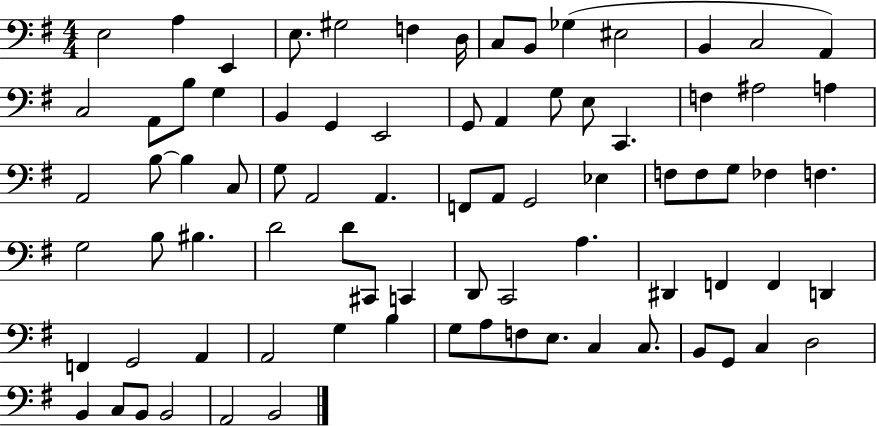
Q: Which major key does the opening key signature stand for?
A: G major